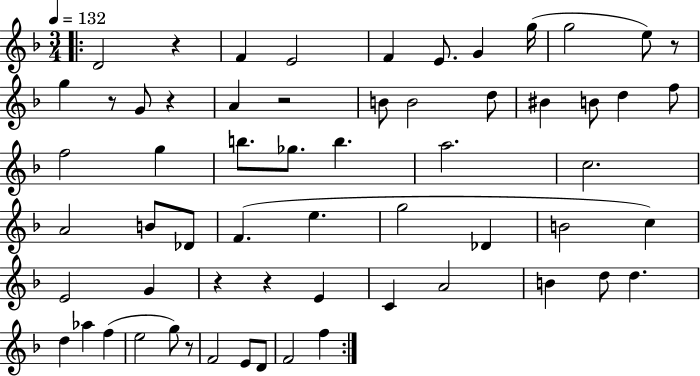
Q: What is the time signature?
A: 3/4